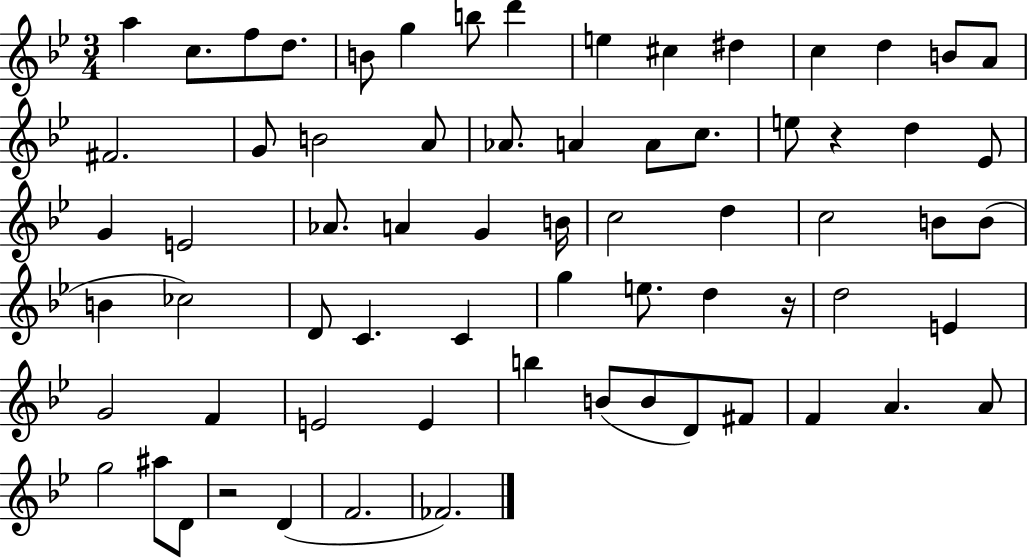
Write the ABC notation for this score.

X:1
T:
M:3/4
L:1/8
K:Bb
a2 c3/2 f d3/2 | =B g2 =b d'2 | =e2 ^c2 ^d2 | c2 d2 =B A |
^F6 | G =B4 A | _A3/2 =A2 =A c3/2 | =e z2 d2 _E |
G2 =E4 | _A3/2 =A2 G2 =B/2 | c4 d2 | c4 =B (=B |
=B2 _c4) | D C3 C2 | g2 =e3/2 d2 z/2 | d4 =E2 |
G4 F2 | =E4 =E2 | =b2 (=B =B D) ^F | F2 A3 A |
g4 ^a D | z4 (D2 | F6 | _F6) |]